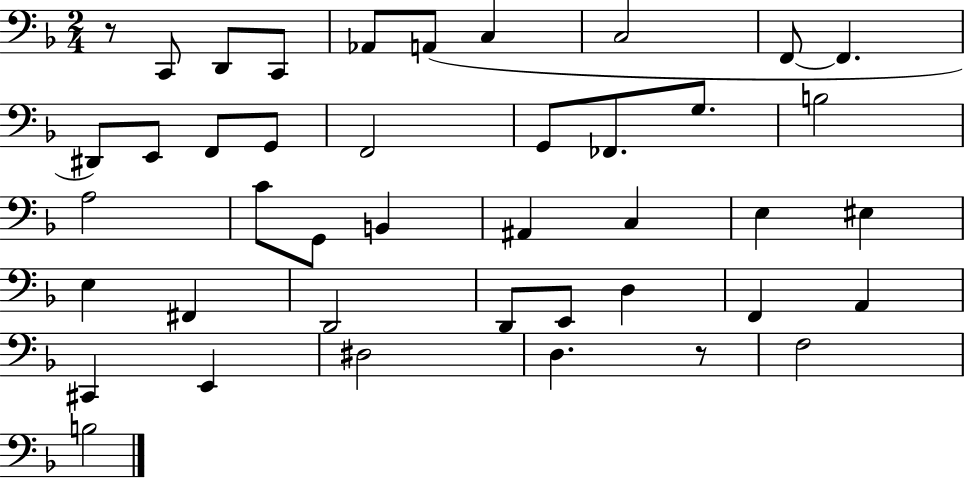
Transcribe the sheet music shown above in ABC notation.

X:1
T:
M:2/4
L:1/8
K:F clef=bass
z C,, D,, C,, | _A,, (=A,, C,2 | C,4 | F,,- F,,3 |
^D,,) E,, F,, G,, | F,,4 | G,, _F,,3/2 G,3/2 | =B,4 |
A,4 | C G,, =B,,2 | ^A,,2 C,2 | E,2 ^E,2 |
E,2 ^F,,2 | D,,4 | D,, E,, D,2 | F,,2 A,,2 |
^C,,2 E,,2 | ^D,4 | D,3 z | F,4 |
=B,4 |]